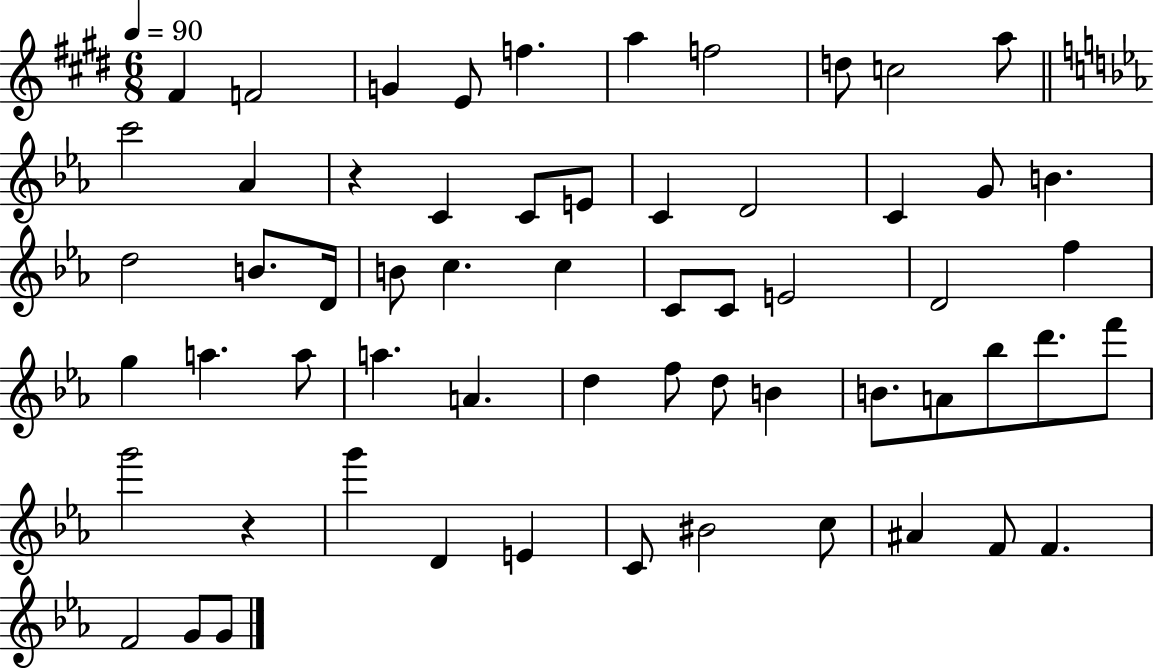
F#4/q F4/h G4/q E4/e F5/q. A5/q F5/h D5/e C5/h A5/e C6/h Ab4/q R/q C4/q C4/e E4/e C4/q D4/h C4/q G4/e B4/q. D5/h B4/e. D4/s B4/e C5/q. C5/q C4/e C4/e E4/h D4/h F5/q G5/q A5/q. A5/e A5/q. A4/q. D5/q F5/e D5/e B4/q B4/e. A4/e Bb5/e D6/e. F6/e G6/h R/q G6/q D4/q E4/q C4/e B#4/h C5/e A#4/q F4/e F4/q. F4/h G4/e G4/e